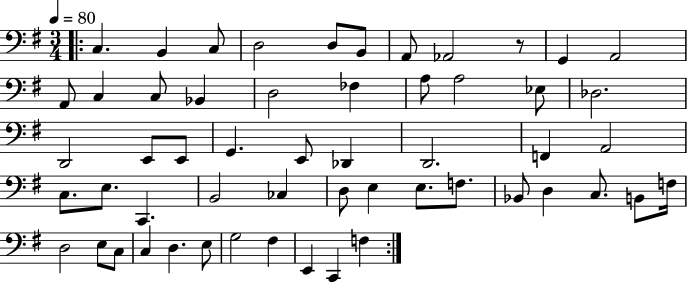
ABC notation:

X:1
T:
M:3/4
L:1/8
Q:1/4=80
K:G clef=bass
|: C,3 B,,2 C, | D,4 D, B,, | A,, _A,,4 z | G,,2 A,,4 |
A,, C,2 C, _B,,2 | D,4 _F,2 | A, A,4 _E, | _D,6 |
D,,4 E,, E,, | G,,3 E,, _D,,2 | D,,6 | =F,,2 A,,4 |
C,3/2 E,3/2 C,,3 | B,,4 _C,2 | D, E,2 E,3/2 =F,3/2 | _B,, D,2 C,3/2 =B,, =F,/2 |
D,4 E, C, | C,2 D,3 E, | G,4 F,2 | E,,2 C,,2 =F,2 :|